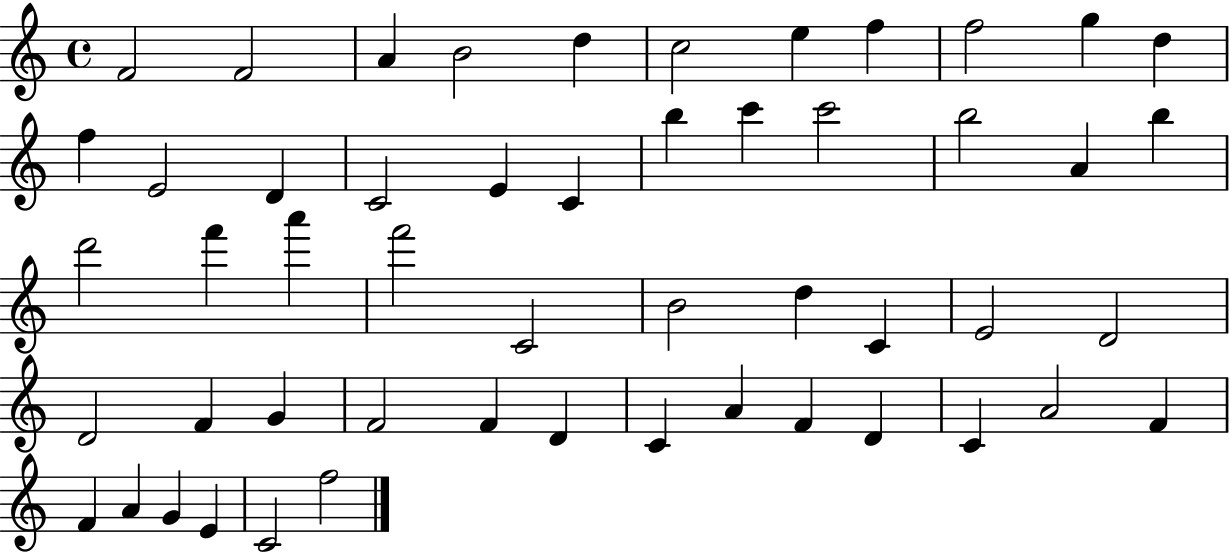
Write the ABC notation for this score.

X:1
T:
M:C
L:1/8
K:C
F4 F4 | A2 B4 d2 | c4 e2 f2 | f4 g2 d2 |
f2 E4 D2 | C4 E2 C2 | b2 c'2 c'4 | b4 A2 b2 |
d'4 f'2 a'2 | f'4 C4 | B4 d2 C2 | E4 D4 |
D4 F2 G2 | F4 F2 D2 | C2 A2 F2 D2 | C2 A4 F2 |
F2 A2 G2 E2 | C4 f4 |]